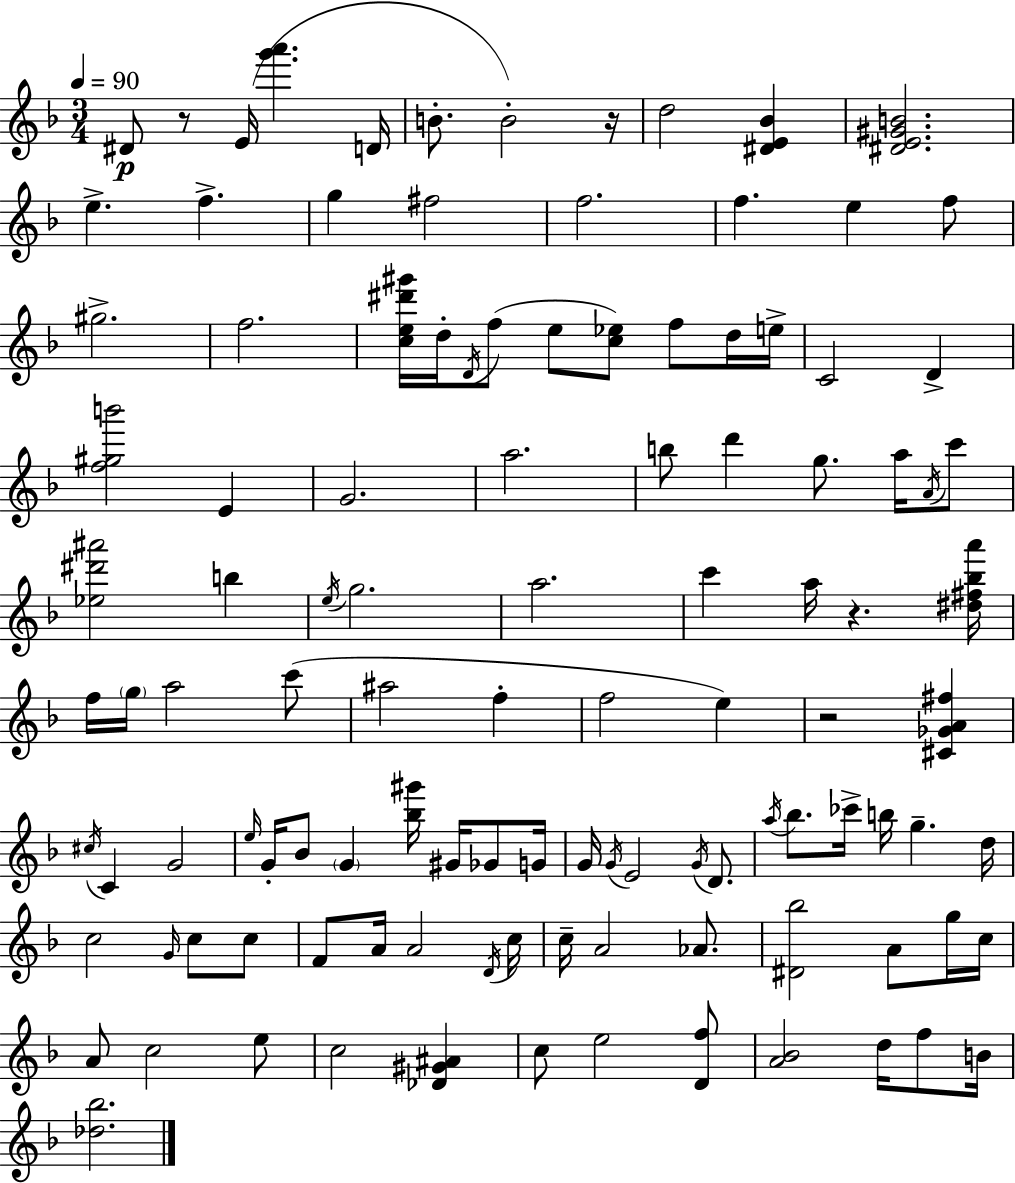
{
  \clef treble
  \numericTimeSignature
  \time 3/4
  \key d \minor
  \tempo 4 = 90
  dis'8\p r8 e'16( <g''' a'''>4. d'16 | b'8.-. b'2-.) r16 | d''2 <dis' e' bes'>4 | <dis' e' gis' b'>2. | \break e''4.-> f''4.-> | g''4 fis''2 | f''2. | f''4. e''4 f''8 | \break gis''2.-> | f''2. | <c'' e'' dis''' gis'''>16 d''16-. \acciaccatura { d'16 } f''8( e''8 <c'' ees''>8) f''8 d''16 e''16-> | c'2 d'4-> | \break <f'' gis'' b'''>2 e'4 | g'2. | a''2. | b''8 d'''4 g''8. a''16 \acciaccatura { a'16 } c'''8 | \break <ees'' dis''' ais'''>2 b''4 | \acciaccatura { e''16 } g''2. | a''2. | c'''4 a''16 r4. <dis'' fis'' bes'' a'''>16 | \break f''16 \parenthesize g''16 a''2 c'''8( | ais''2 f''4-. | f''2 e''4) | r2 <cis' ges' a' fis''>4 | \break \acciaccatura { cis''16 } c'4 g'2 | \grace { e''16 } g'16-. bes'8 \parenthesize g'4 <bes'' gis'''>16 gis'16 ges'8 g'16 | g'16 \acciaccatura { g'16 } e'2 \acciaccatura { g'16 } d'8. | \acciaccatura { a''16 } bes''8. ces'''16-> b''16 g''4.-- d''16 | \break c''2 \grace { g'16 } c''8 c''8 | f'8 a'16 a'2 \acciaccatura { d'16 } c''16 | c''16-- a'2 aes'8. | <dis' bes''>2 a'8 g''16 c''16 | \break a'8 c''2 e''8 | c''2 <des' gis' ais'>4 | c''8 e''2 <d' f''>8 | <a' bes'>2 d''16 f''8 b'16 | \break <des'' bes''>2. | \bar "|."
}